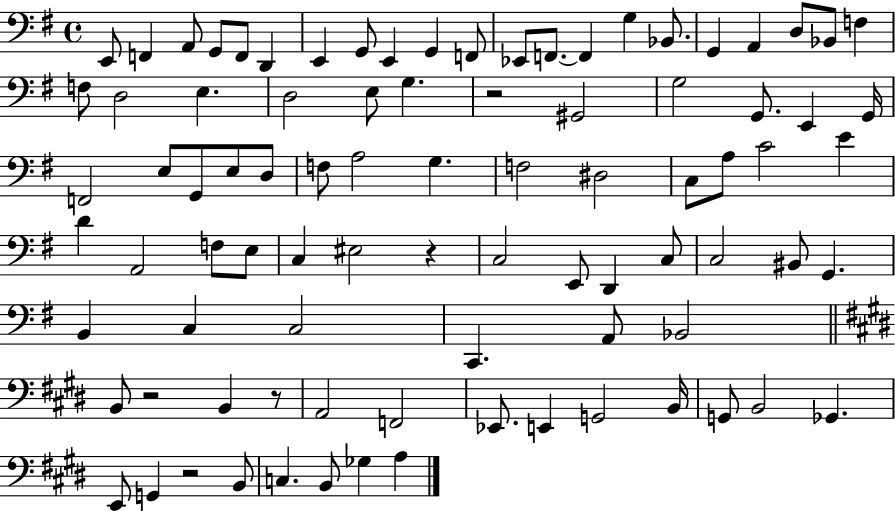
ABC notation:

X:1
T:
M:C
L:1/8
K:G clef=bass
E,, =F,,2 A,, G,, =F,, D,,2 | E,,2 G,, E,,2 G,,2 =F,, | _E,, =F,,3/2- =F,,2 G,2 _B,,3/2 | G,,2 A,,2 D, _B,, =F,2 |
=F, D,4 E,3 | D,4 E, G,3 | z4 ^G,,4 | G,4 G,,3/2 E,,2 G,,/2 |
=F,,4 E, G,, E, D, | =F, A,4 G,3 | =F,4 ^D,4 | C, A, C4 E2 |
D2 A,,4 =F, E, | C,2 ^E,4 z2 | C,4 E,, D,,2 C, | C,4 ^B,, G,,3 |
B,,2 C,2 C,4 | C,,3 A,, _B,,4 ||
K:E clef=bass
B,, z4 B,,2 z | A,,4 =F,,4 | _E,,3/2 =E,,2 =G,,4 B,,/2 | =G,, B,,4 _G,,3 |
E,, =G,,2 z4 B,, | =C,3 B,, _G,2 A,2 |]